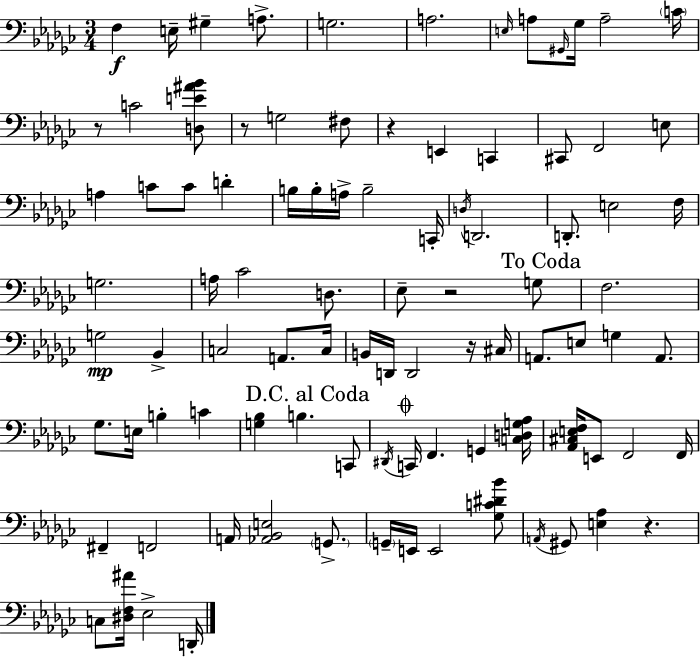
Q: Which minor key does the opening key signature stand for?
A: Eb minor